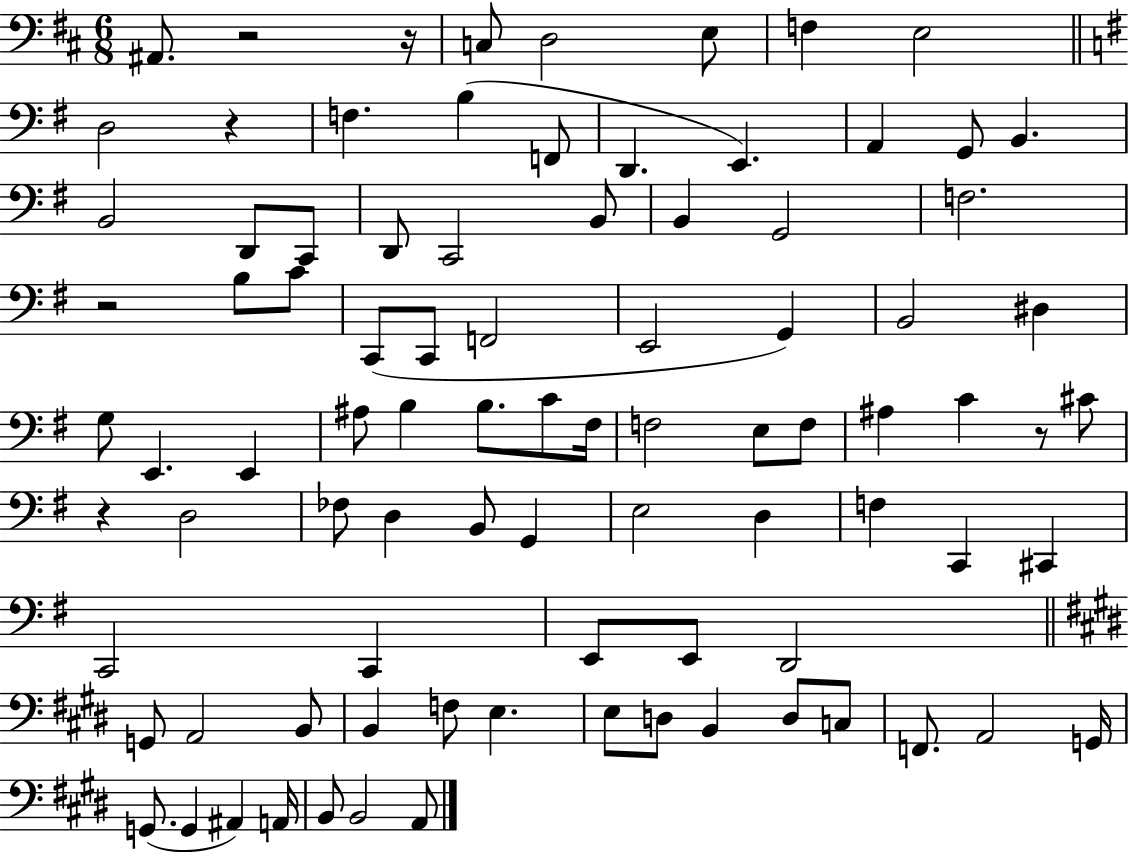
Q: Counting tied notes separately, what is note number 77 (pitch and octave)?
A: G2